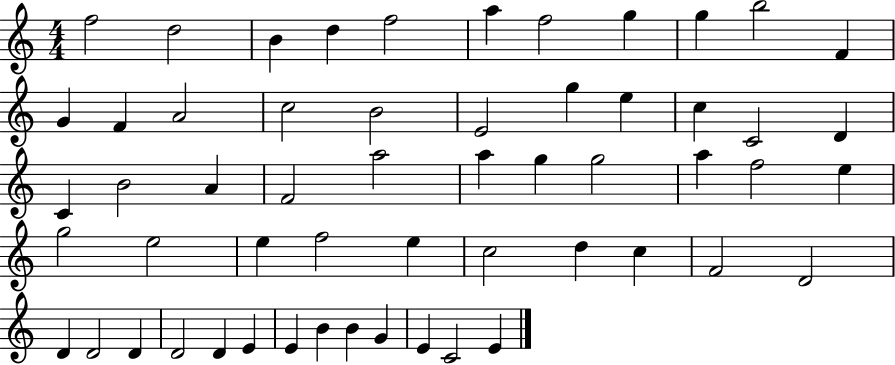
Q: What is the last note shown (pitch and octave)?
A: E4